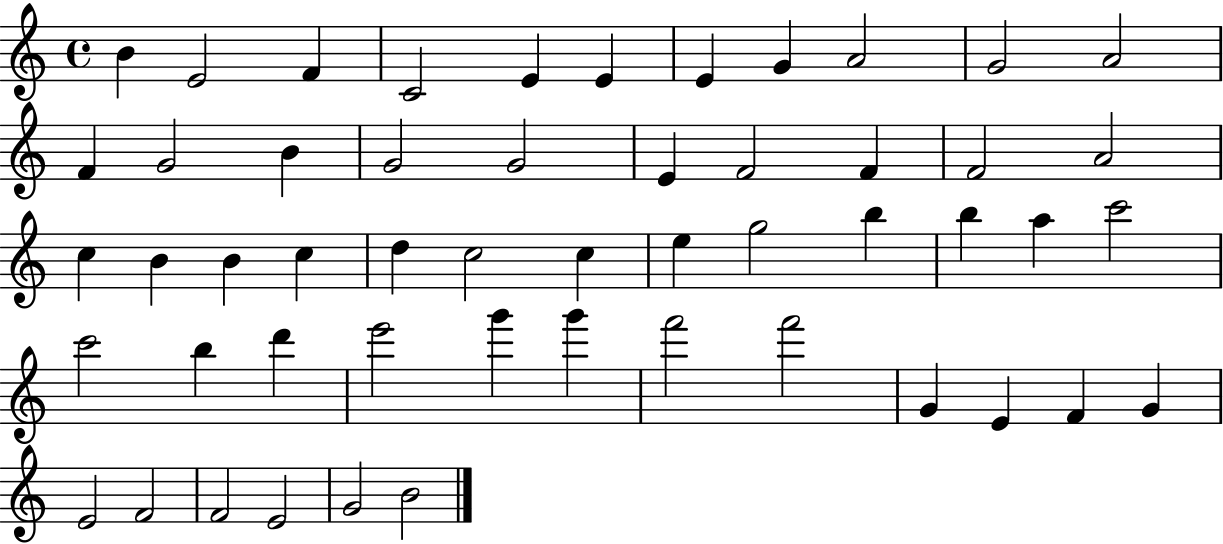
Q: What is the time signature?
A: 4/4